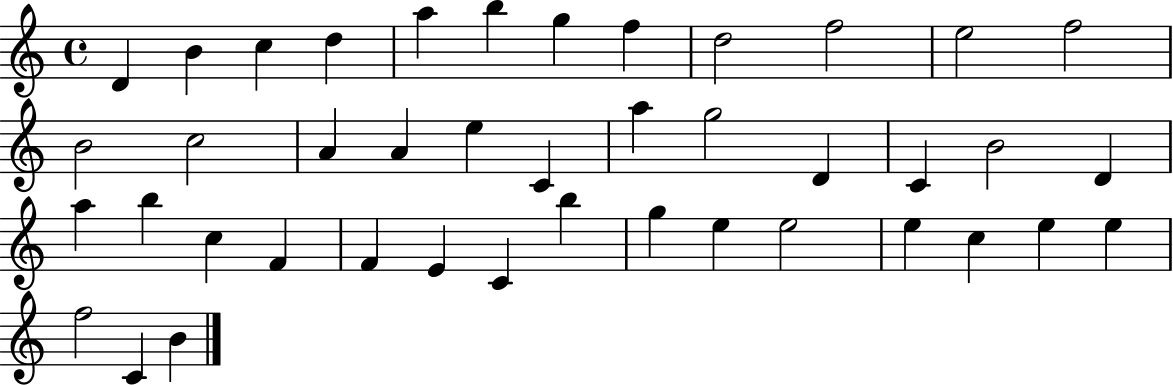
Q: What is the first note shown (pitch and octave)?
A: D4